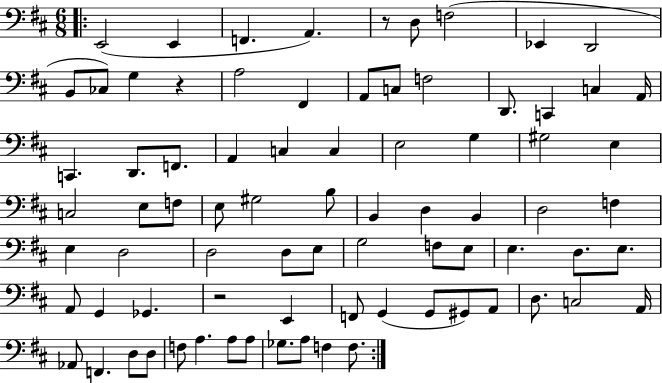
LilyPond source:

{
  \clef bass
  \numericTimeSignature
  \time 6/8
  \key d \major
  \repeat volta 2 { \bar ".|:" e,2( e,4 | f,4. a,4.) | r8 d8 f2( | ees,4 d,2 | \break b,8 ces8) g4 r4 | a2 fis,4 | a,8 c8 f2 | d,8. c,4 c4 a,16 | \break c,4. d,8. f,8. | a,4 c4 c4 | e2 g4 | gis2 e4 | \break c2 e8 f8 | e8 gis2 b8 | b,4 d4 b,4 | d2 f4 | \break e4 d2 | d2 d8 e8 | g2 f8 e8 | e4. d8. e8. | \break a,8 g,4 ges,4. | r2 e,4 | f,8 g,4( g,8 gis,8) a,8 | d8. c2 a,16 | \break aes,8 f,4. d8 d8 | f8 a4. a8 a8 | ges8. a8 f4 f8. | }
}